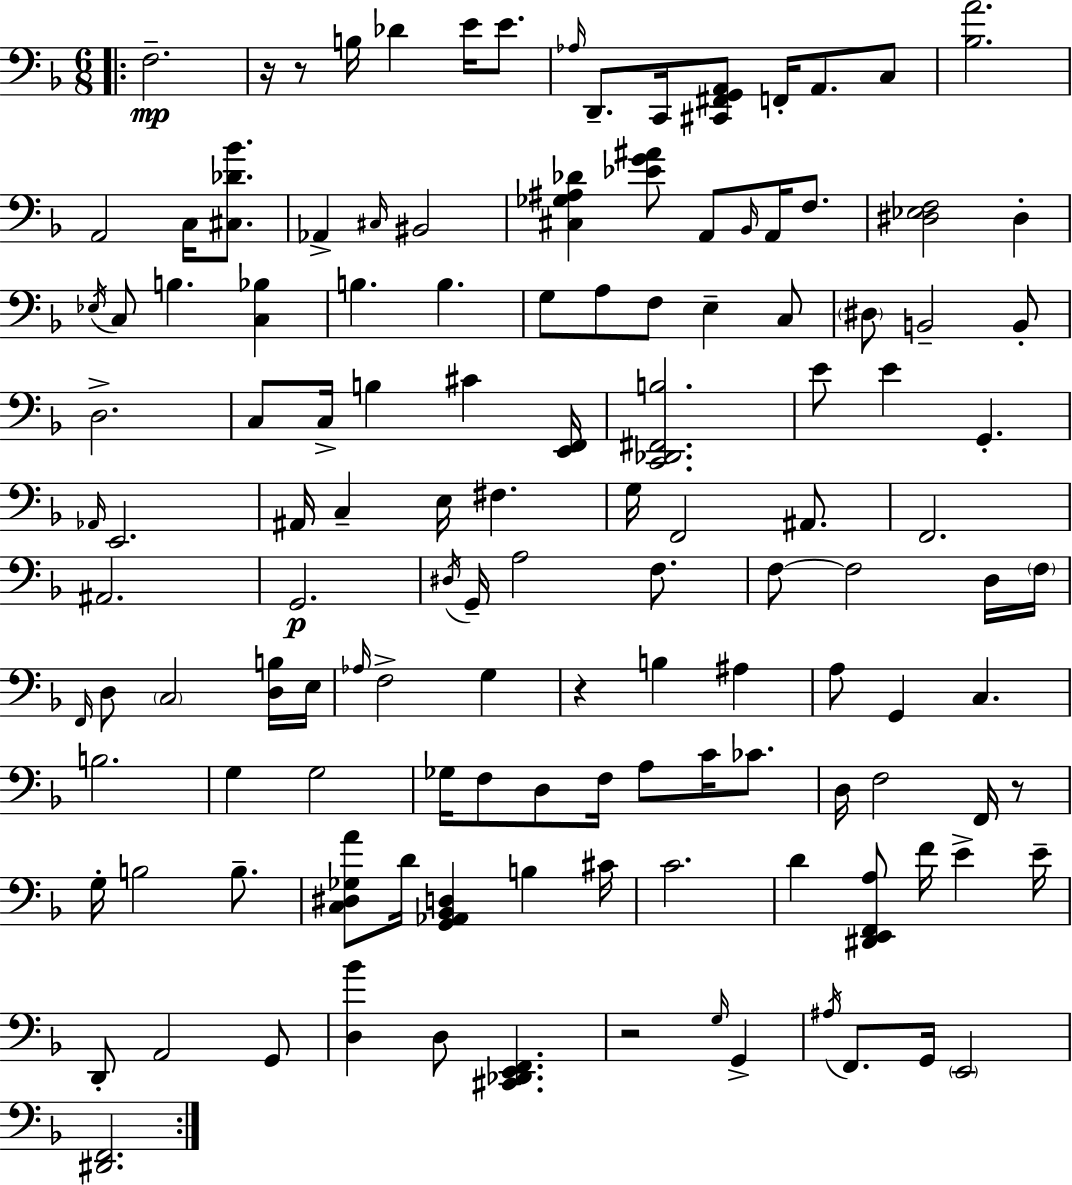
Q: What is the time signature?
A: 6/8